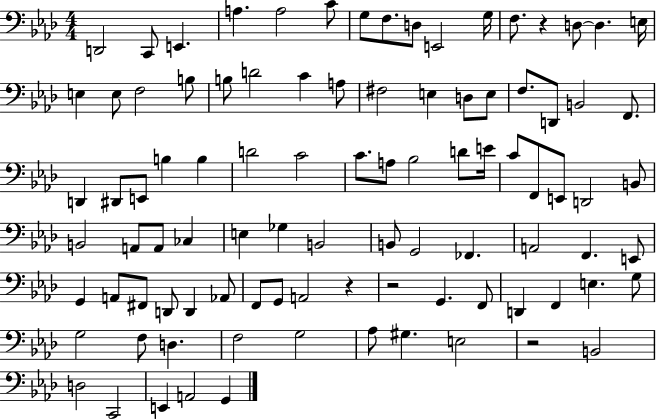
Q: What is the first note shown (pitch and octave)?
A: D2